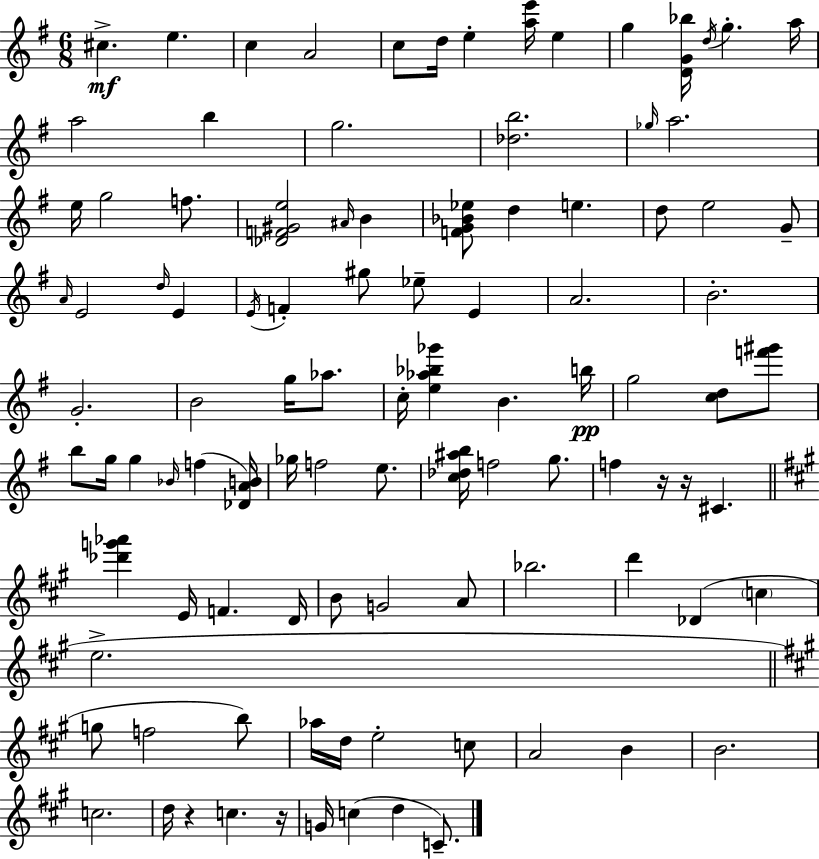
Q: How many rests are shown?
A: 4